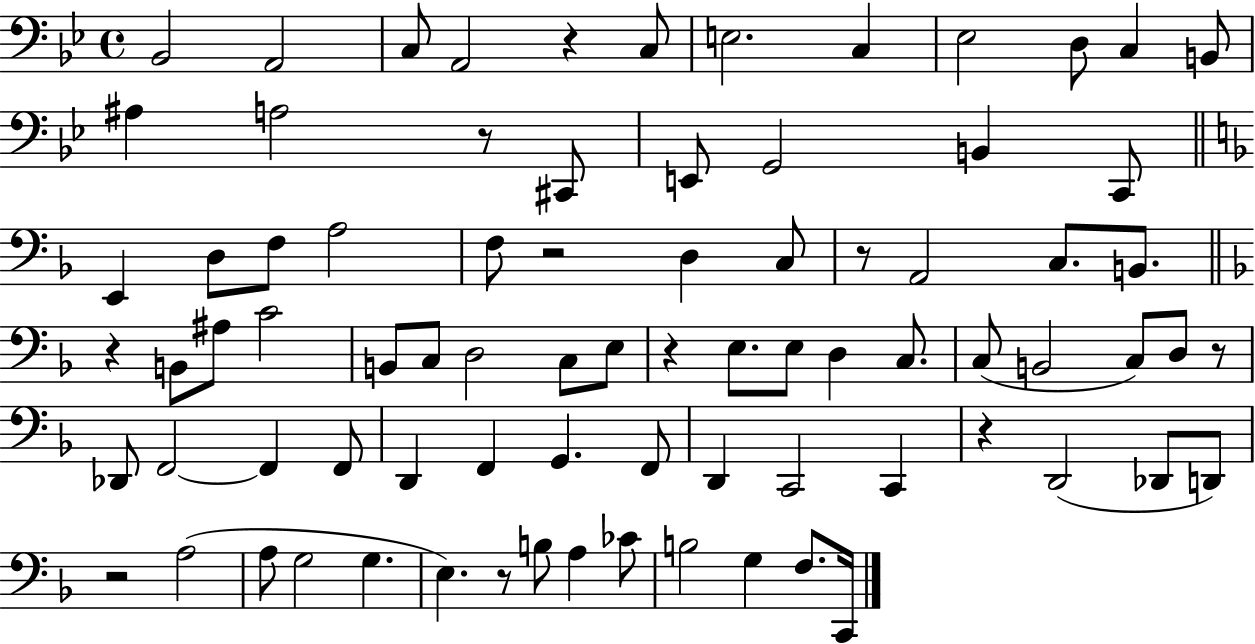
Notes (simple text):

Bb2/h A2/h C3/e A2/h R/q C3/e E3/h. C3/q Eb3/h D3/e C3/q B2/e A#3/q A3/h R/e C#2/e E2/e G2/h B2/q C2/e E2/q D3/e F3/e A3/h F3/e R/h D3/q C3/e R/e A2/h C3/e. B2/e. R/q B2/e A#3/e C4/h B2/e C3/e D3/h C3/e E3/e R/q E3/e. E3/e D3/q C3/e. C3/e B2/h C3/e D3/e R/e Db2/e F2/h F2/q F2/e D2/q F2/q G2/q. F2/e D2/q C2/h C2/q R/q D2/h Db2/e D2/e R/h A3/h A3/e G3/h G3/q. E3/q. R/e B3/e A3/q Cb4/e B3/h G3/q F3/e. C2/s